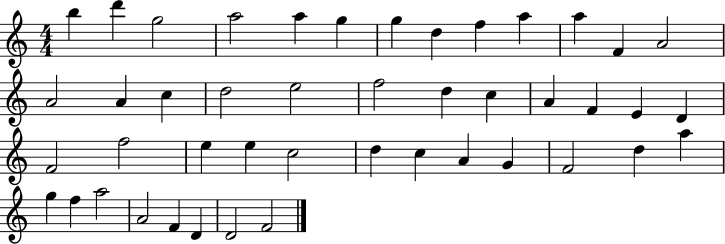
B5/q D6/q G5/h A5/h A5/q G5/q G5/q D5/q F5/q A5/q A5/q F4/q A4/h A4/h A4/q C5/q D5/h E5/h F5/h D5/q C5/q A4/q F4/q E4/q D4/q F4/h F5/h E5/q E5/q C5/h D5/q C5/q A4/q G4/q F4/h D5/q A5/q G5/q F5/q A5/h A4/h F4/q D4/q D4/h F4/h